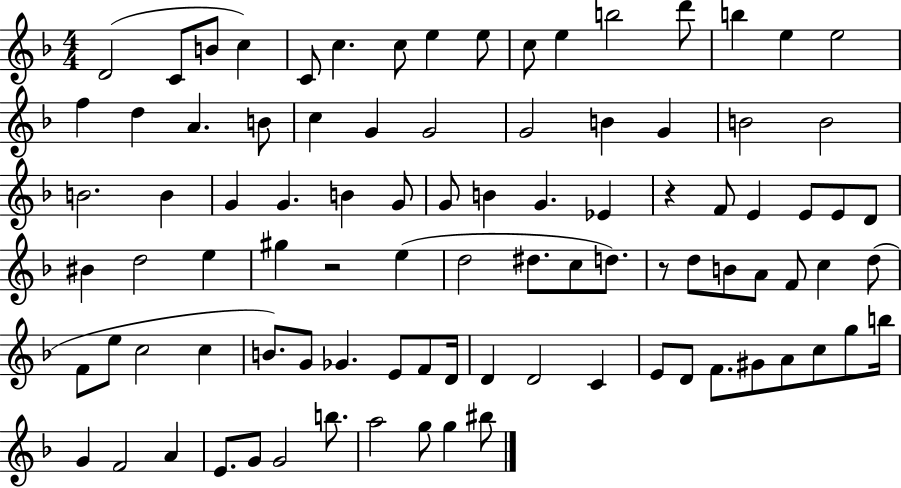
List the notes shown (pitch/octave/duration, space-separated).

D4/h C4/e B4/e C5/q C4/e C5/q. C5/e E5/q E5/e C5/e E5/q B5/h D6/e B5/q E5/q E5/h F5/q D5/q A4/q. B4/e C5/q G4/q G4/h G4/h B4/q G4/q B4/h B4/h B4/h. B4/q G4/q G4/q. B4/q G4/e G4/e B4/q G4/q. Eb4/q R/q F4/e E4/q E4/e E4/e D4/e B#4/q D5/h E5/q G#5/q R/h E5/q D5/h D#5/e. C5/e D5/e. R/e D5/e B4/e A4/e F4/e C5/q D5/e F4/e E5/e C5/h C5/q B4/e. G4/e Gb4/q. E4/e F4/e D4/s D4/q D4/h C4/q E4/e D4/e F4/e. G#4/e A4/e C5/e G5/e B5/s G4/q F4/h A4/q E4/e. G4/e G4/h B5/e. A5/h G5/e G5/q B#5/e